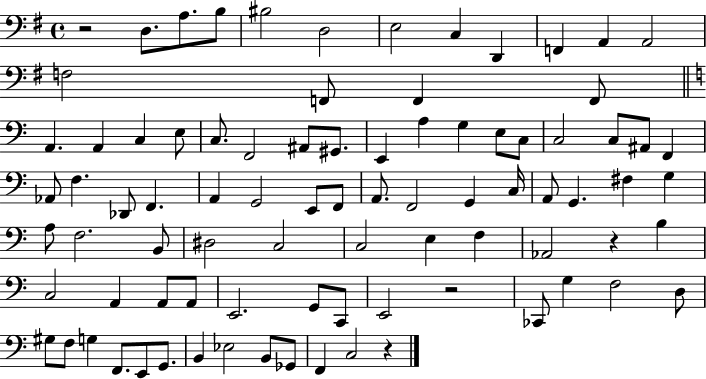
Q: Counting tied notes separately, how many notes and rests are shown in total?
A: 86